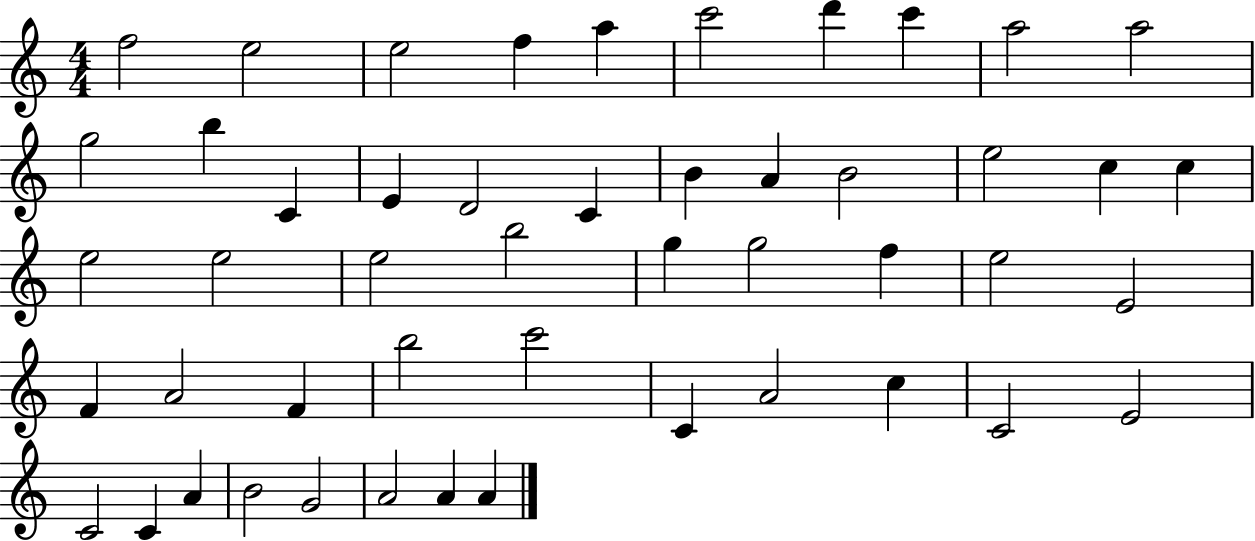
{
  \clef treble
  \numericTimeSignature
  \time 4/4
  \key c \major
  f''2 e''2 | e''2 f''4 a''4 | c'''2 d'''4 c'''4 | a''2 a''2 | \break g''2 b''4 c'4 | e'4 d'2 c'4 | b'4 a'4 b'2 | e''2 c''4 c''4 | \break e''2 e''2 | e''2 b''2 | g''4 g''2 f''4 | e''2 e'2 | \break f'4 a'2 f'4 | b''2 c'''2 | c'4 a'2 c''4 | c'2 e'2 | \break c'2 c'4 a'4 | b'2 g'2 | a'2 a'4 a'4 | \bar "|."
}